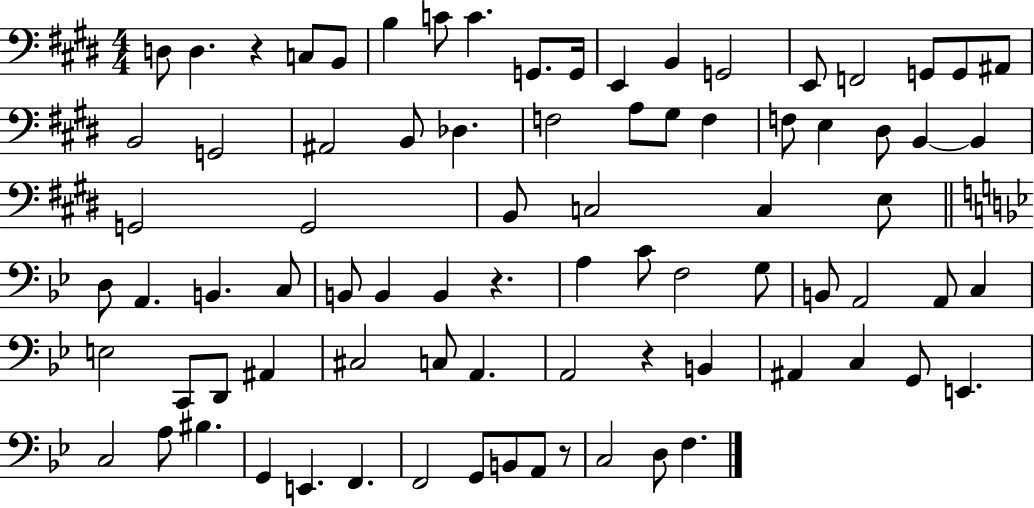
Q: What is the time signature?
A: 4/4